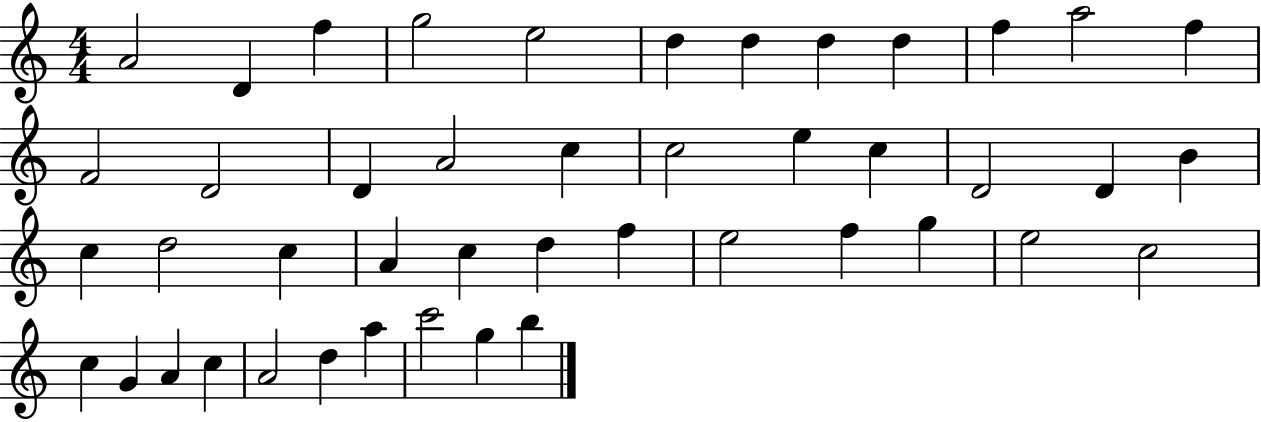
{
  \clef treble
  \numericTimeSignature
  \time 4/4
  \key c \major
  a'2 d'4 f''4 | g''2 e''2 | d''4 d''4 d''4 d''4 | f''4 a''2 f''4 | \break f'2 d'2 | d'4 a'2 c''4 | c''2 e''4 c''4 | d'2 d'4 b'4 | \break c''4 d''2 c''4 | a'4 c''4 d''4 f''4 | e''2 f''4 g''4 | e''2 c''2 | \break c''4 g'4 a'4 c''4 | a'2 d''4 a''4 | c'''2 g''4 b''4 | \bar "|."
}